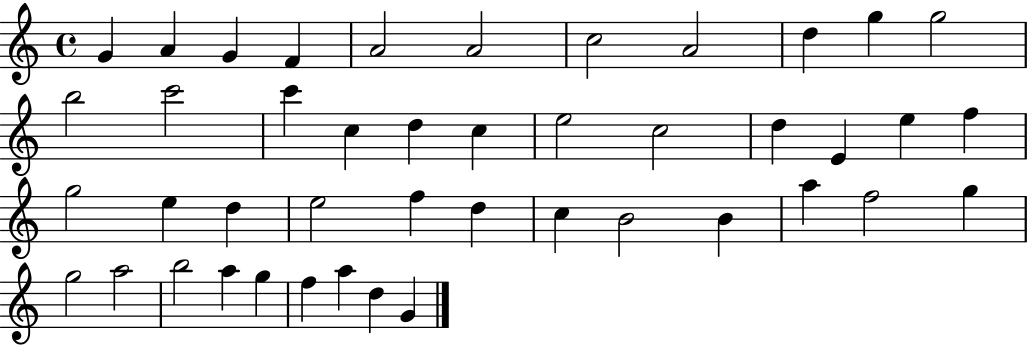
G4/q A4/q G4/q F4/q A4/h A4/h C5/h A4/h D5/q G5/q G5/h B5/h C6/h C6/q C5/q D5/q C5/q E5/h C5/h D5/q E4/q E5/q F5/q G5/h E5/q D5/q E5/h F5/q D5/q C5/q B4/h B4/q A5/q F5/h G5/q G5/h A5/h B5/h A5/q G5/q F5/q A5/q D5/q G4/q